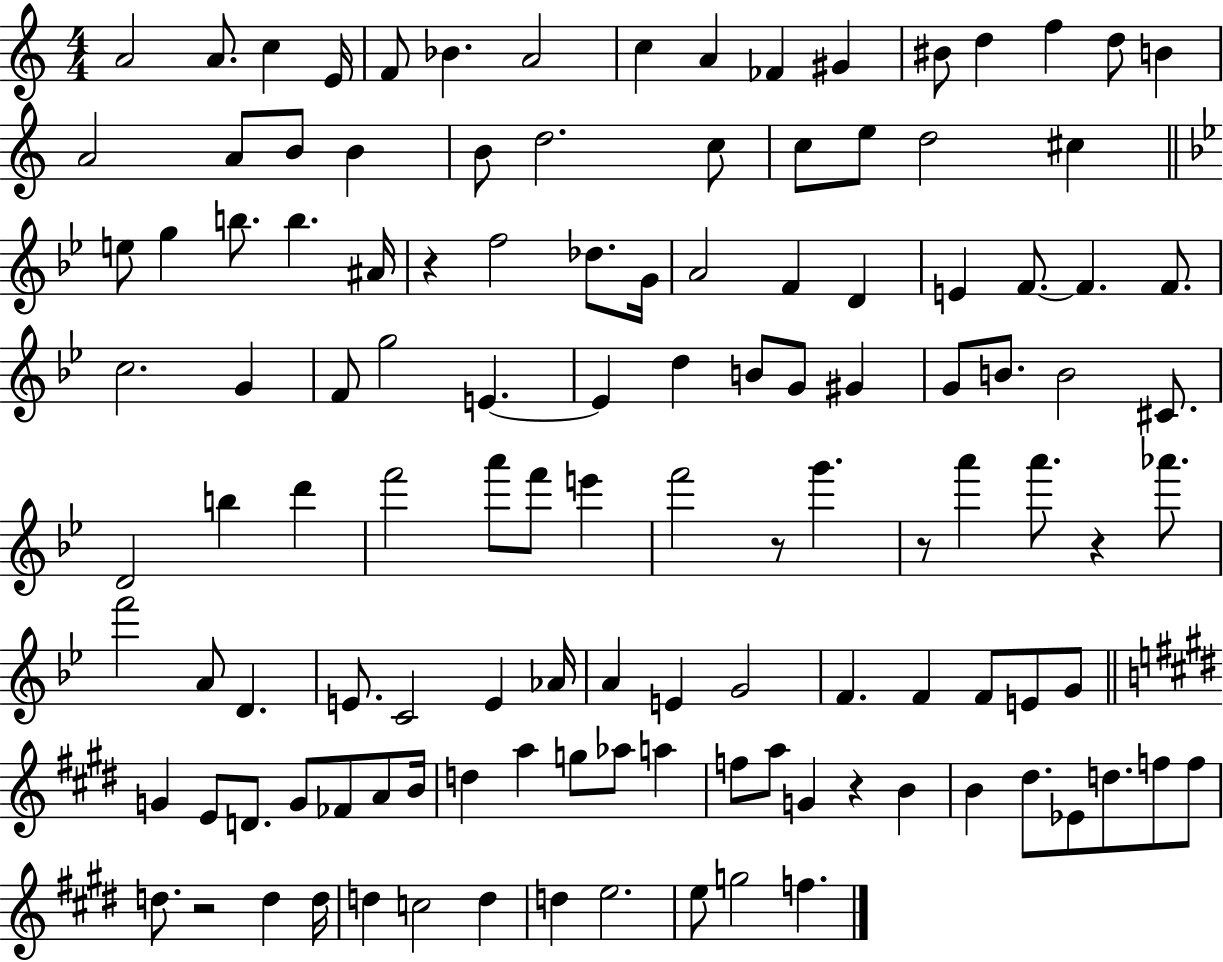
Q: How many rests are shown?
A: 6